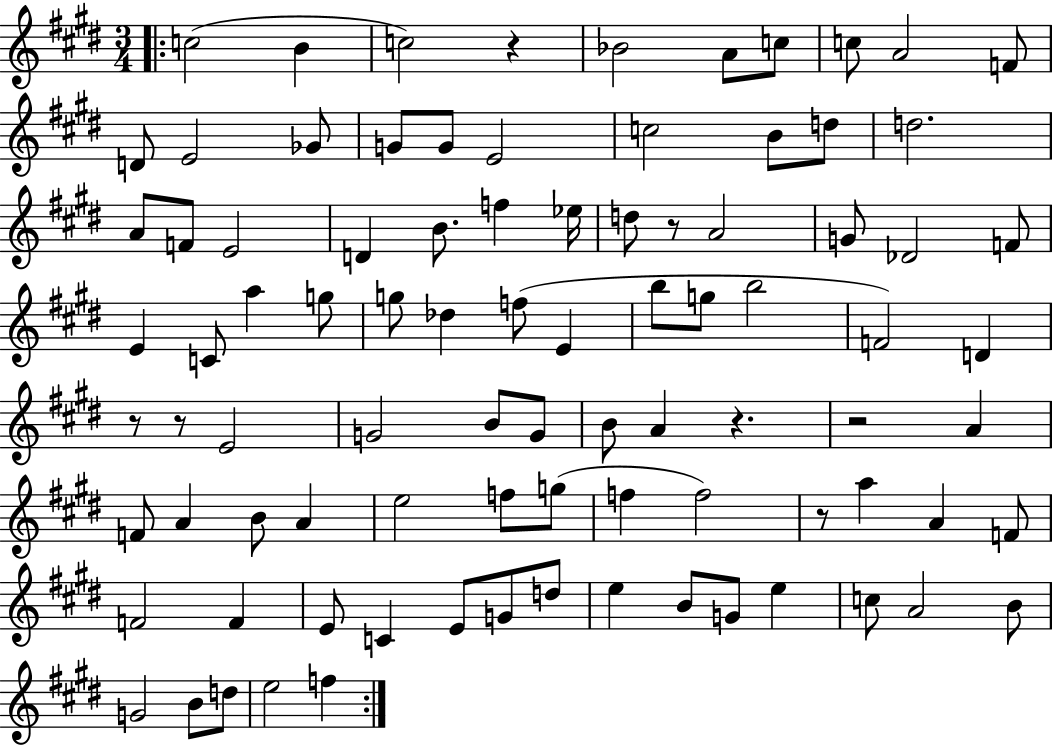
X:1
T:
M:3/4
L:1/8
K:E
|: (=c4 B2 | =c4) z2 | _B4 A =c | =c A4 =F |
=D E4 _G | =G =G E4 | =c4 B =d | =d6 |
A =F E4 | =D2 B3/2 =f2 _e/2 | =d z A4 | =G _D4 =F |
E2 =C a2 =g | =g _d2 (=f E2 | b =g b4 | =F4) =D2 |
z z E4 | =G4 B =G | B A2 z3 | z4 A2 |
=F A2 B A2 | e4 =f (=g | =f2 =f4) | z a2 A2 =F |
=F4 =F2 | E =C2 E =G =d | e2 B =G e2 | =c A4 B |
=G4 B =d | e4 =f2 :|